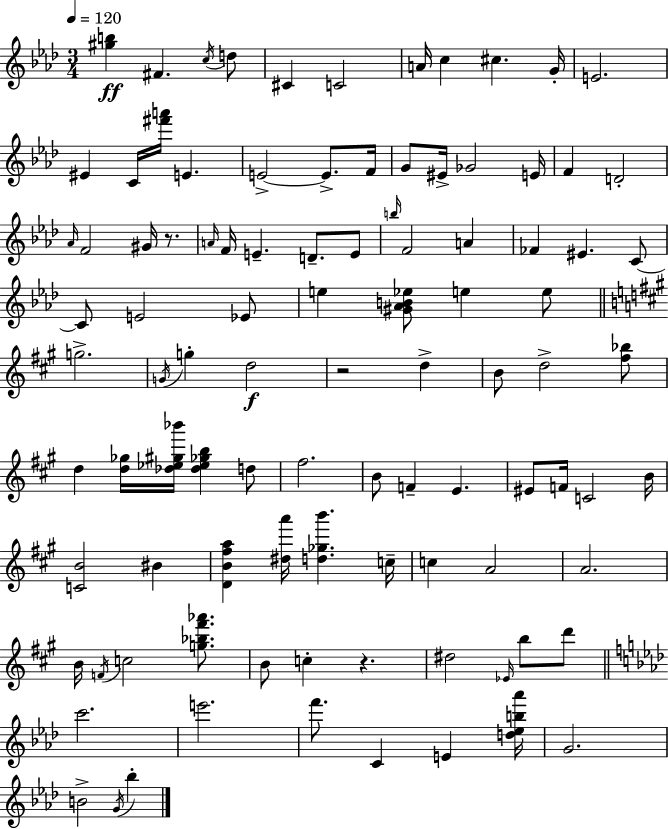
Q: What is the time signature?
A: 3/4